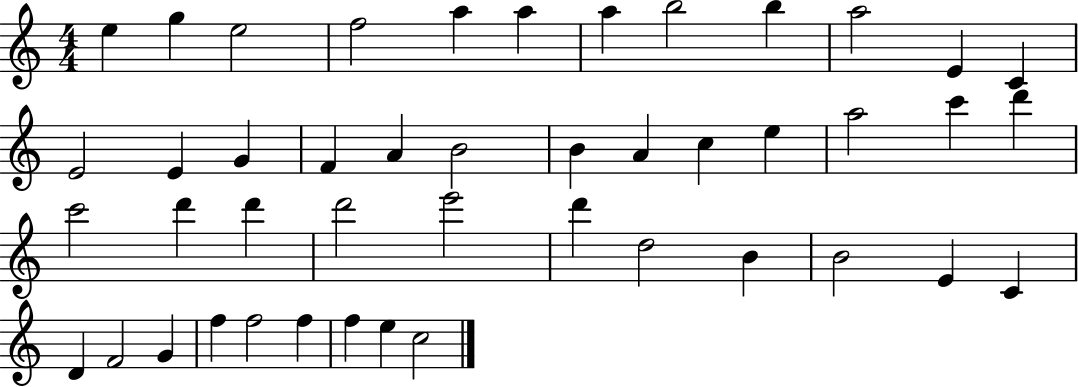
{
  \clef treble
  \numericTimeSignature
  \time 4/4
  \key c \major
  e''4 g''4 e''2 | f''2 a''4 a''4 | a''4 b''2 b''4 | a''2 e'4 c'4 | \break e'2 e'4 g'4 | f'4 a'4 b'2 | b'4 a'4 c''4 e''4 | a''2 c'''4 d'''4 | \break c'''2 d'''4 d'''4 | d'''2 e'''2 | d'''4 d''2 b'4 | b'2 e'4 c'4 | \break d'4 f'2 g'4 | f''4 f''2 f''4 | f''4 e''4 c''2 | \bar "|."
}